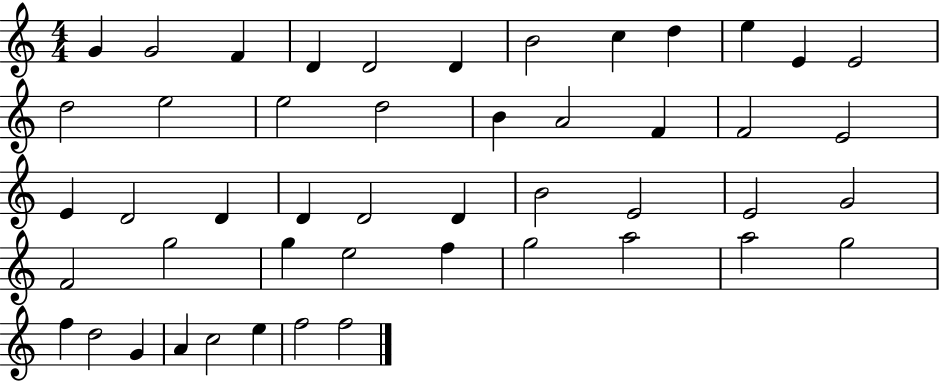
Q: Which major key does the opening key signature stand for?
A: C major